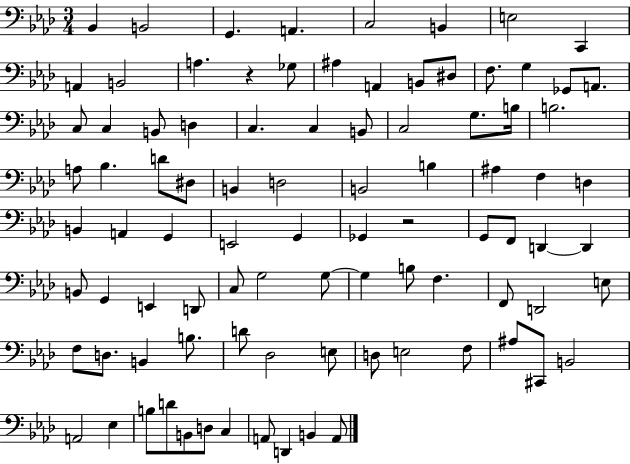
X:1
T:
M:3/4
L:1/8
K:Ab clef=bass
B,,2 =B,,4 | G,,3 =A,,3 | C,4 =B,,2 | =E,4 C,,2 |
=A,,2 =B,,4 | =A,3 z2 _G, | ^A,2 =A,,2 =B,, ^D, | F,3/2 G,2 _G,, =A,,3/2 |
C, C,2 =B,, =D,2 | C,3 C,2 =B,, | C,4 G,3/2 =B,/2 | =B,6 |
=A, B,3 =D ^D, | =B,,2 =D,4 | =B,,4 =B,2 | ^A,2 F,2 =D,2 |
=B,,2 =A,,2 G,,2 | =E,,4 G,,2 | _G,,2 z4 | G,, F,, =D,,2- =D,,2 |
=B,, G,,2 =E,,2 =D,, | C, G,4 G,- | G,2 =B, F,3 | F,, =D,,4 =E, |
F, =D,3/2 =B,,2 =B,3/2 | =D _D,4 =E, | =D, =E,4 F, | ^A, ^C,, =B,,4 |
=A,,4 E,2 | =B, =D =B,, =D, C,2 | =A,, =D,,2 =B,,2 =A,, |]